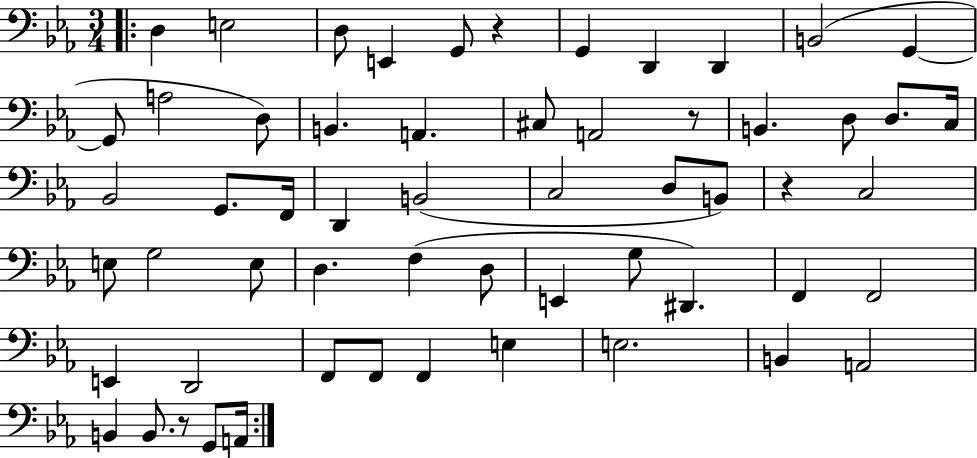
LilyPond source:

{
  \clef bass
  \numericTimeSignature
  \time 3/4
  \key ees \major
  \repeat volta 2 { \bar ".|:" d4 e2 | d8 e,4 g,8 r4 | g,4 d,4 d,4 | b,2( g,4~ | \break g,8 a2 d8) | b,4. a,4. | cis8 a,2 r8 | b,4. d8 d8. c16 | \break bes,2 g,8. f,16 | d,4 b,2( | c2 d8 b,8) | r4 c2 | \break e8 g2 e8 | d4. f4( d8 | e,4 g8 dis,4.) | f,4 f,2 | \break e,4 d,2 | f,8 f,8 f,4 e4 | e2. | b,4 a,2 | \break b,4 b,8. r8 g,8 a,16 | }
}